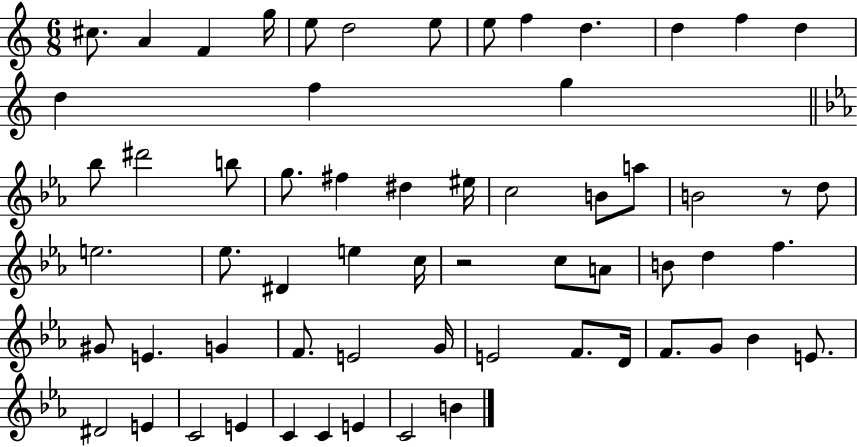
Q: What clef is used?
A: treble